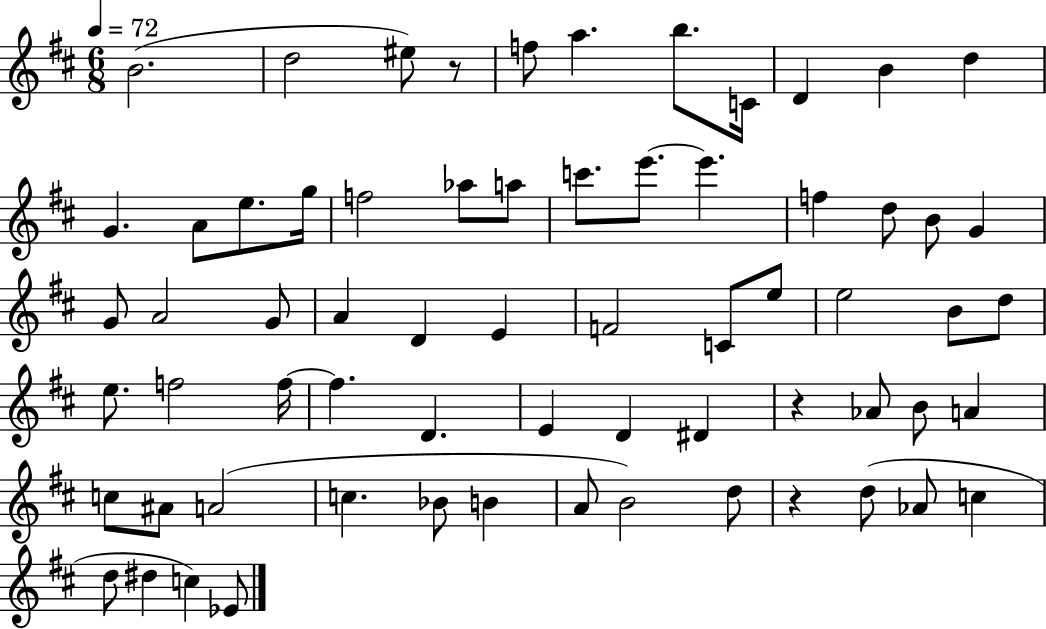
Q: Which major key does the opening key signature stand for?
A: D major